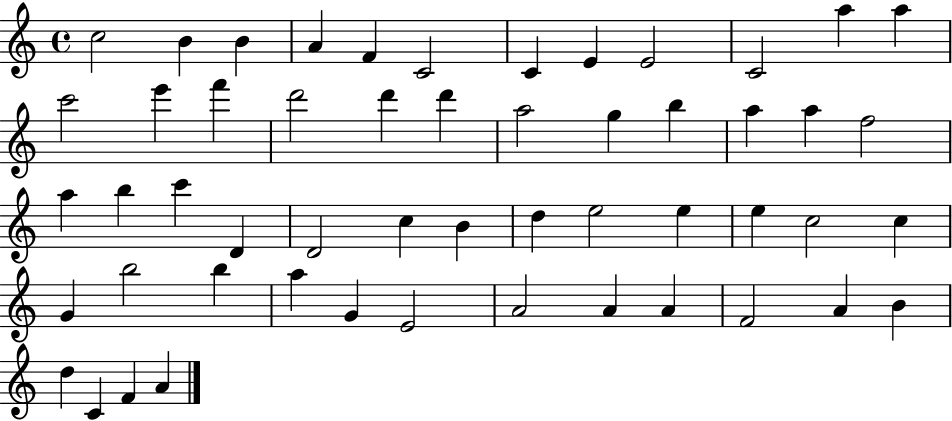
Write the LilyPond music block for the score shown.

{
  \clef treble
  \time 4/4
  \defaultTimeSignature
  \key c \major
  c''2 b'4 b'4 | a'4 f'4 c'2 | c'4 e'4 e'2 | c'2 a''4 a''4 | \break c'''2 e'''4 f'''4 | d'''2 d'''4 d'''4 | a''2 g''4 b''4 | a''4 a''4 f''2 | \break a''4 b''4 c'''4 d'4 | d'2 c''4 b'4 | d''4 e''2 e''4 | e''4 c''2 c''4 | \break g'4 b''2 b''4 | a''4 g'4 e'2 | a'2 a'4 a'4 | f'2 a'4 b'4 | \break d''4 c'4 f'4 a'4 | \bar "|."
}